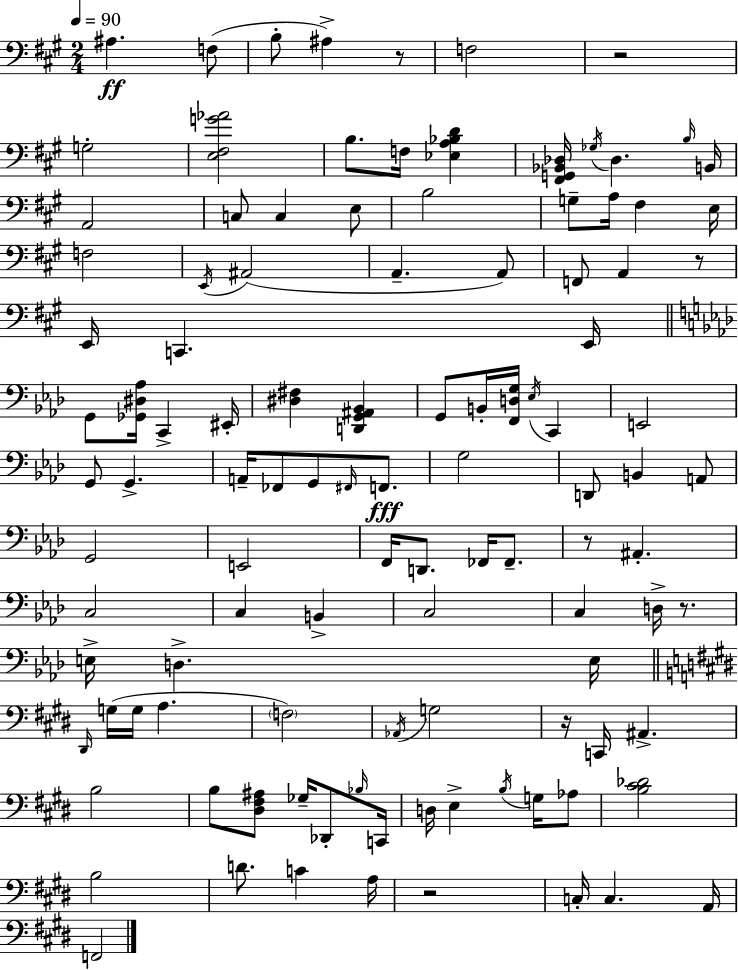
A#3/q. F3/e B3/e A#3/q R/e F3/h R/h G3/h [E3,F#3,G4,Ab4]/h B3/e. F3/s [Eb3,A3,Bb3,D4]/q [F#2,G2,Bb2,Db3]/s {Gb3/s} Db3/q. {B3/s} B2/s A2/h C3/e C3/q E3/e B3/h G3/e A3/s F#3/q E3/s F3/h {E2/s} A#2/h A2/q. A2/e F2/e A2/q R/e E2/s C2/q. E2/s G2/e [Gb2,D#3,Ab3]/s C2/q E#2/s [D#3,F#3]/q [D2,G2,A#2,Bb2]/q G2/e B2/s [F2,D3,G3]/s {Eb3/s} C2/q E2/h G2/e G2/q. A2/s Fb2/e G2/e {F#2/s} F2/e. G3/h D2/e B2/q A2/e G2/h E2/h F2/s D2/e. Fb2/s Fb2/e. R/e A#2/q. C3/h C3/q B2/q C3/h C3/q D3/s R/e. E3/s D3/q. E3/s {D#2/s} G3/s G3/s A3/q. F3/h {Ab2/s} G3/h R/s C2/s A#2/q. B3/h B3/e [D#3,F#3,A#3]/e Gb3/s Db2/e {Bb3/s} C2/s D3/s E3/q {B3/s} G3/s Ab3/e [B3,C#4,Db4]/h B3/h D4/e. C4/q A3/s R/h C3/s C3/q. A2/s F2/h